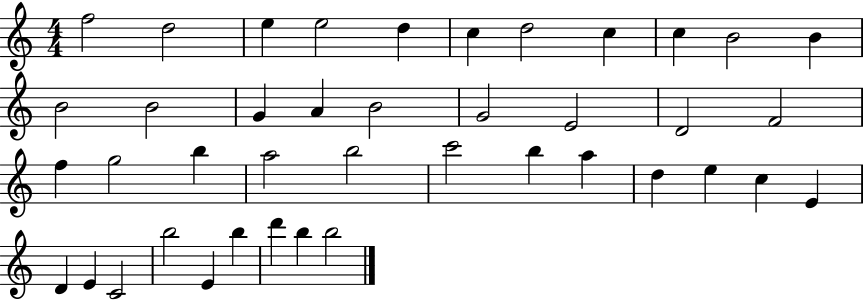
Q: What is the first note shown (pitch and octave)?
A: F5